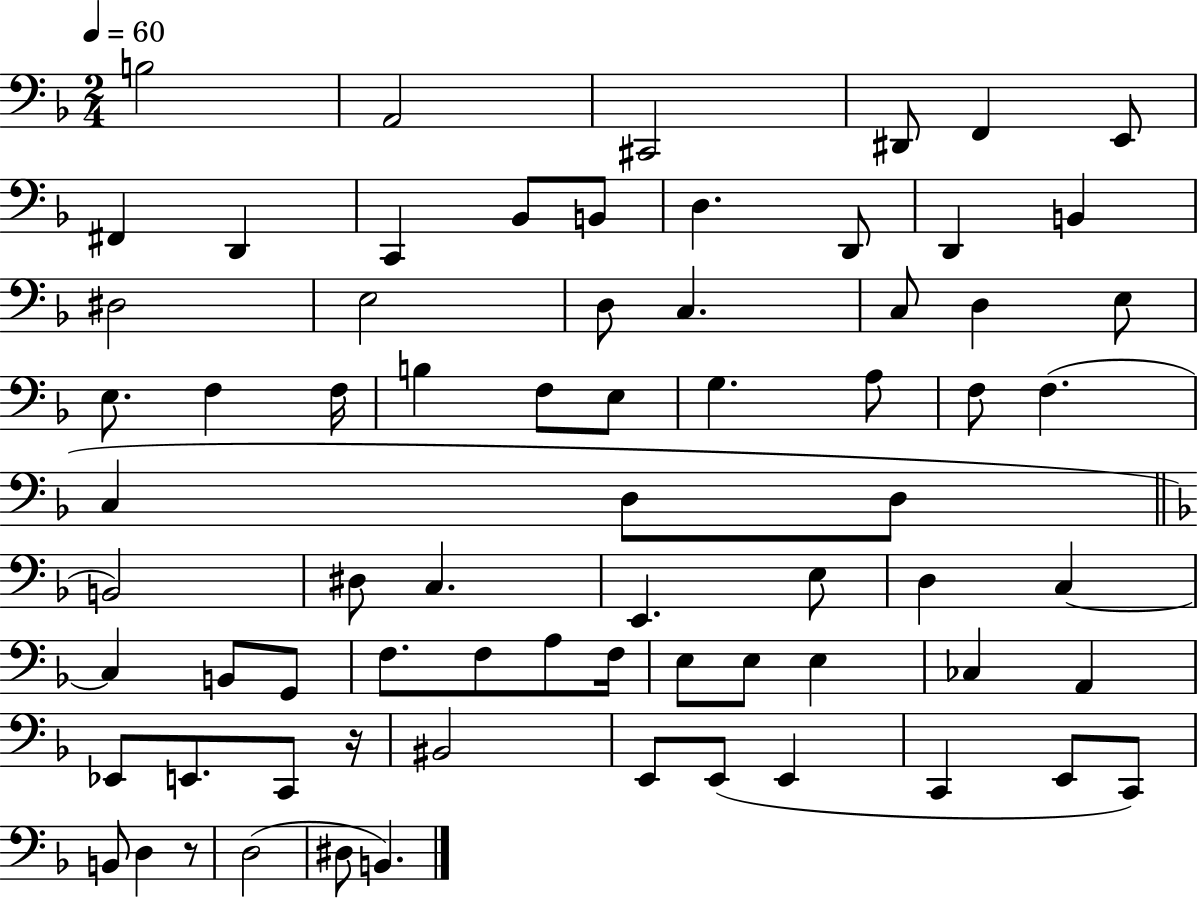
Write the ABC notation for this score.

X:1
T:
M:2/4
L:1/8
Q:1/4=60
K:F clef=bass
=B,4 | A,,4 | ^C,,4 | ^D,, F,,2 E,, |
^F,,2 D,,2 | C,,2 B,, =B,, | D,3 D,, | D,,2 =B,,2 |
^D,4 | E,4 | D, C,3 | C, D,2 E, |
E,3/2 F,2 F,/2 | =B,2 F, E, | G,3 A, | F, (F,3 |
C,2 D, D, ||
K:Dm clef=bass
=B,,4) | ^D, C,3 | E,,3 E, | D,2 C,2- |
C,2 =B,, G,, | F,3/2 F, A, F,/2 | E, E, E,2 | _C,2 A,,2 |
_E,, =E,,3/2 C,, z/2 | ^B,,4 | E,, (E,, E,,2 | C,,2 E,, C,,) |
=B,, D,2 z | (D,4 | ^D, =B,,3) |]